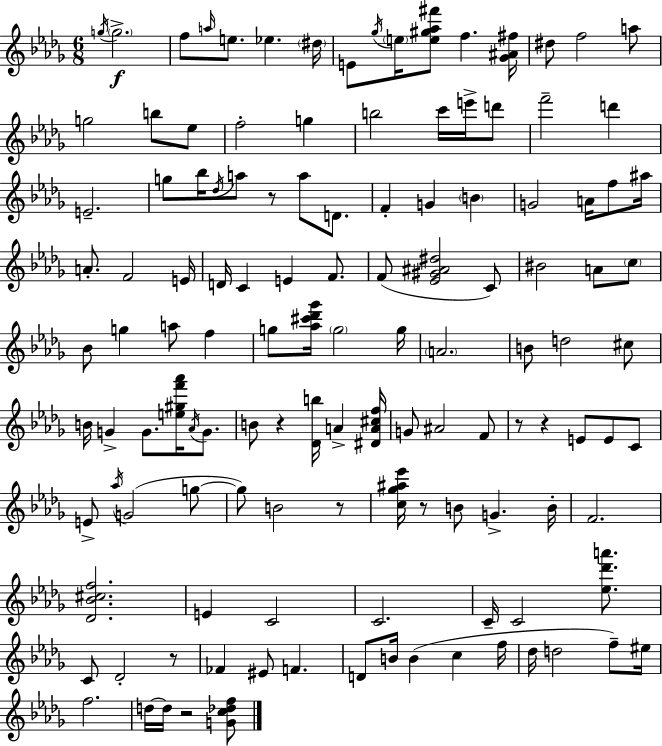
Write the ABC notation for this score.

X:1
T:
M:6/8
L:1/8
K:Bbm
{/=g/2} !f!!accent!=g6 | f {=a/2} =e3/2 _e3 ^d/2 | =E {/g/2} =e/2 [=e^ga^f'] =f3 [_G^A^f]/2 | ^d f4 =a |
=g4 =b e | .f4 =g2 | =b4 c'/2 !accent!=e'/2 =d' | !tenuto!f'4 =d'2 |
!tenuto!=E6 | =g b/2 {/d/2} =a z =a =D3/2 | .F2 =G2 =B2 | =G4 =A/2 f ^a/2 |
.=A3/2 F4 =E/2 | =D/2 C2 =E2 F3/2 | (F [E^G^A^d]4 C) | ^B4 =A c |
B =g2 =a f2 | =g [a^c'd'_g']/2 =g4 =g/2 | =A6 | =B =d4 ^c |
=B/2 !accent!=G2 =G3/2 [=e^gf'a']/2 {/A/2} =G3/2 | =B z2 [D=b]/2 !accent!=A2 [^D=A^cf]/2 | =G ^A4 F | z z2 =E =E C |
!accent!=E {/a/2} (=G4 =g- | =g) =B4 z | [cg^ae']/2 z =B !accent!=G3 .=B/2 | F6 |
[DB^cf]6 | =E2 C4 | C6 | !tenuto!C/2 C4 [ed'=a']3/2 |
C .D4 z | _F2 ^E =F3 | =D =B/2 (=B2 c2 f/2 | d/2 =d4 !tenuto!f) ^e/2 |
f6 | =d/2- =d/2 z4 [=Gc_df] |]